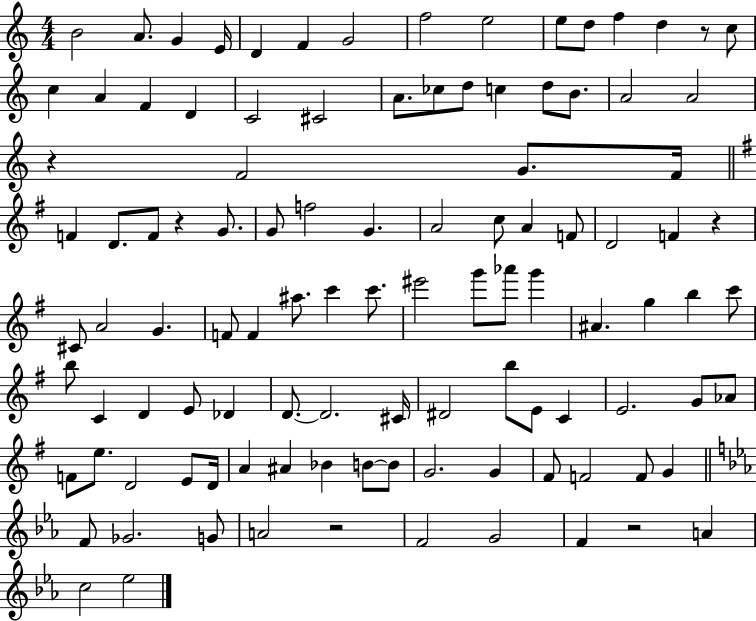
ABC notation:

X:1
T:
M:4/4
L:1/8
K:C
B4 A3/2 G2 E/2 | D2 F2 G4 | f4 e4 | e d f2 d2 z c |
c2 A2 F2 D2 | C4 ^C4 | A3/2 _c d =c2 d B3/2 | A4 A4 |
z2 F4 G3/2 F/2 ||
K:G
=F2 D3/2 =F z2 G3/2 | G =f4 G3 | A4 c A2 =F | D4 =F2 z2 |
^C A4 G3 | =F =F2 ^a3/2 c'2 c'3/2 | ^e'4 g' _a' g'2 | ^A3 g2 b2 c' |
b C2 D2 E _D2 | D3/2- D6 ^C/2 | ^D4 b E C2 | E6 G _A |
=F e3/2 D4 E D/2 | A2 ^A2 _B2 =B- =B | G6 G2 | F =F4 =F G2 ||
K:Eb
F _G6 =G | =A4 z4 | F4 G4 | F2 z4 =A2 |
c4 e4 |]